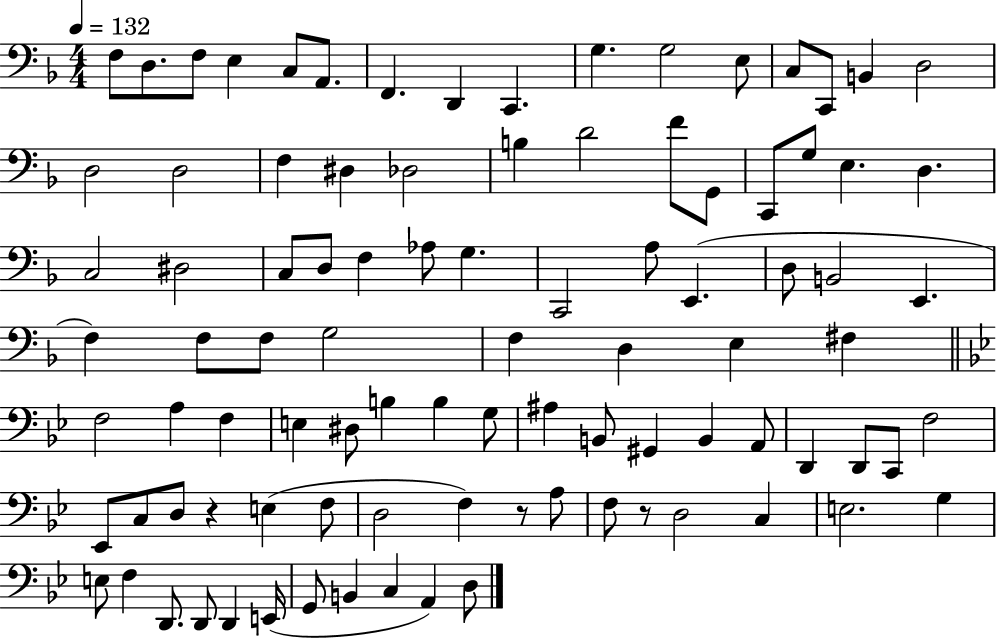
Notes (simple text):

F3/e D3/e. F3/e E3/q C3/e A2/e. F2/q. D2/q C2/q. G3/q. G3/h E3/e C3/e C2/e B2/q D3/h D3/h D3/h F3/q D#3/q Db3/h B3/q D4/h F4/e G2/e C2/e G3/e E3/q. D3/q. C3/h D#3/h C3/e D3/e F3/q Ab3/e G3/q. C2/h A3/e E2/q. D3/e B2/h E2/q. F3/q F3/e F3/e G3/h F3/q D3/q E3/q F#3/q F3/h A3/q F3/q E3/q D#3/e B3/q B3/q G3/e A#3/q B2/e G#2/q B2/q A2/e D2/q D2/e C2/e F3/h Eb2/e C3/e D3/e R/q E3/q F3/e D3/h F3/q R/e A3/e F3/e R/e D3/h C3/q E3/h. G3/q E3/e F3/q D2/e. D2/e D2/q E2/s G2/e B2/q C3/q A2/q D3/e